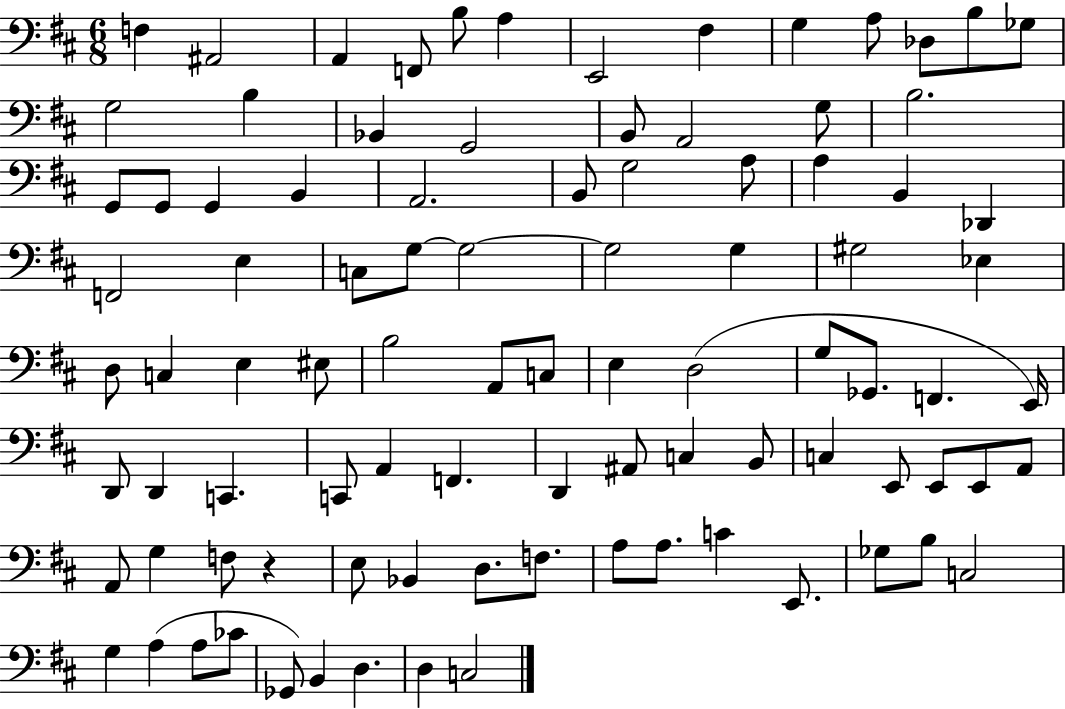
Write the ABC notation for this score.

X:1
T:
M:6/8
L:1/8
K:D clef=bass
=F,2 ^A,,4 | A,,2 =F,, B, A,2 | E,,4 F,2 | G,2 A, _D, B, _G, |
G,4 B,2 | _B,,2 G,,4 | B,, A,,4 G, | B,6 |
G,, G,, G,,2 B,,2 | A,,6 | B,, G,4 A, | A,2 B,,2 _D,,2 |
=F,,4 E,2 | =C, G,- G,4- | G,4 G,2 | ^G,4 _E,2 |
D, =C,2 E,2 ^E, | B,4 A,, =C, | E,2 (D,4 | G, _G,,3/2 =F,,3 E,,/2) |
D,, D,,2 =C,,3 | =C,, A,,2 =F,,3 | D,,2 ^A,, =C,2 B,, | =C,2 E,, E,, E,, A,, |
A,, G,2 =F, z2 | E, _B,,2 D,3/2 =F,3/2 | A, A,3/2 =C2 E,,3/2 | _G, B, =C,4 |
G,2 (A,2 A, _C | _G,,) B,,2 D,3 | D,2 =C,4 |]